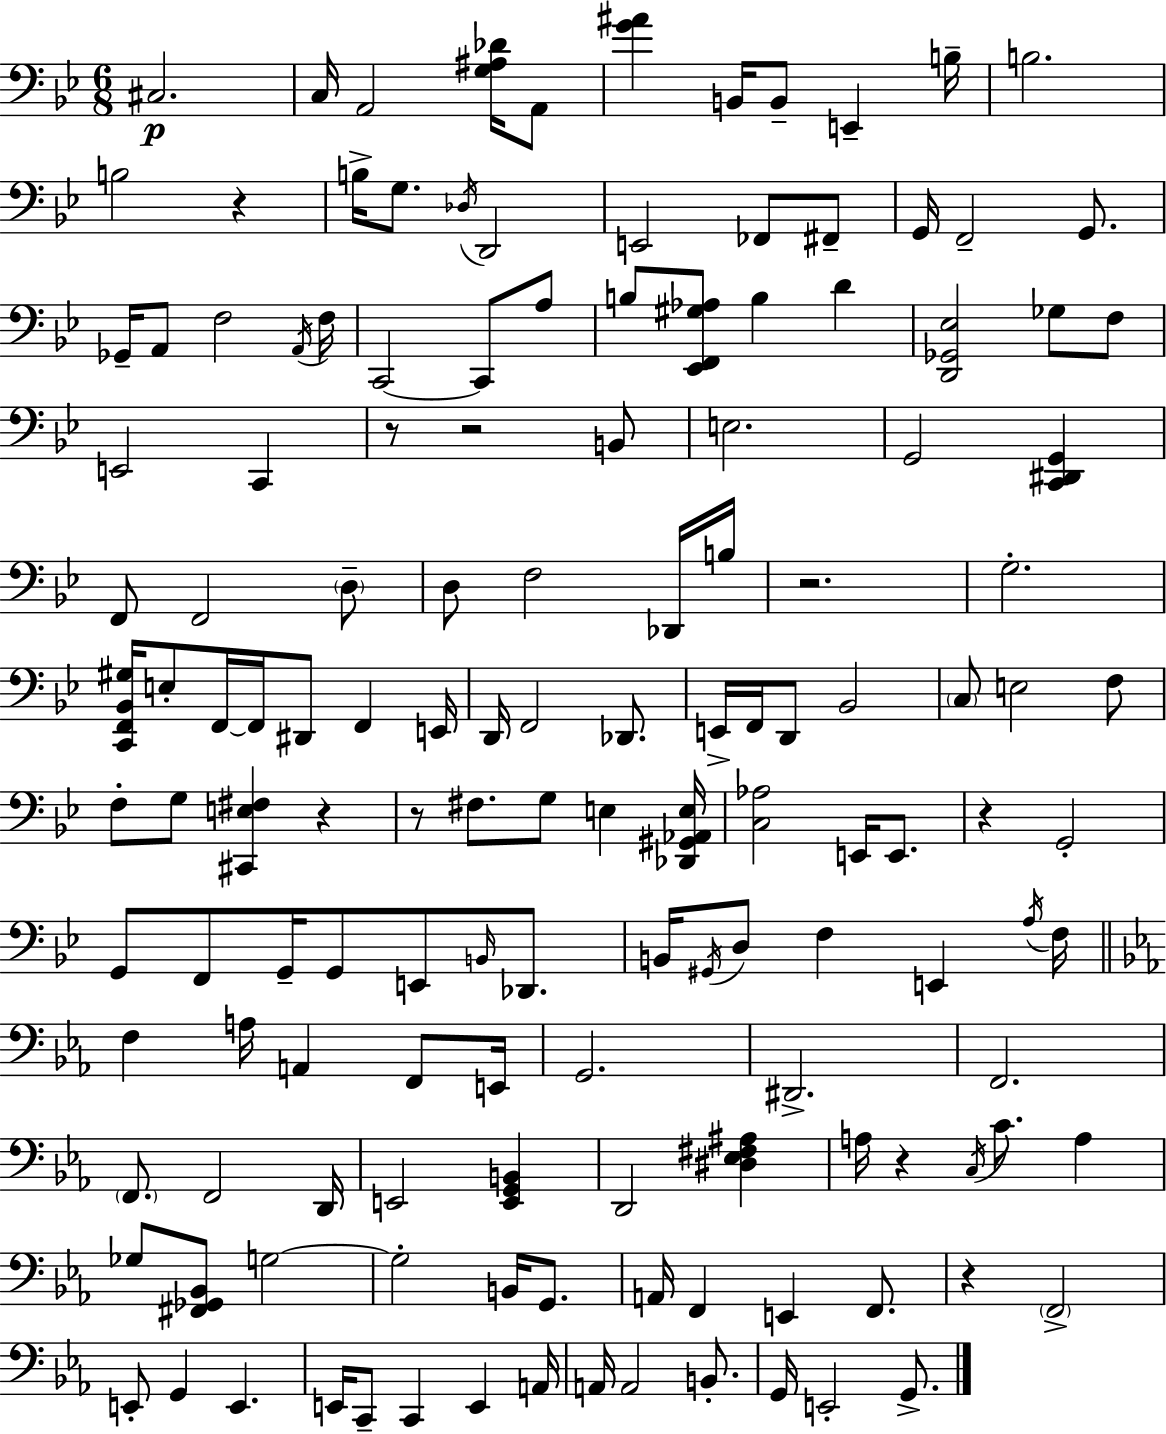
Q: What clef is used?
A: bass